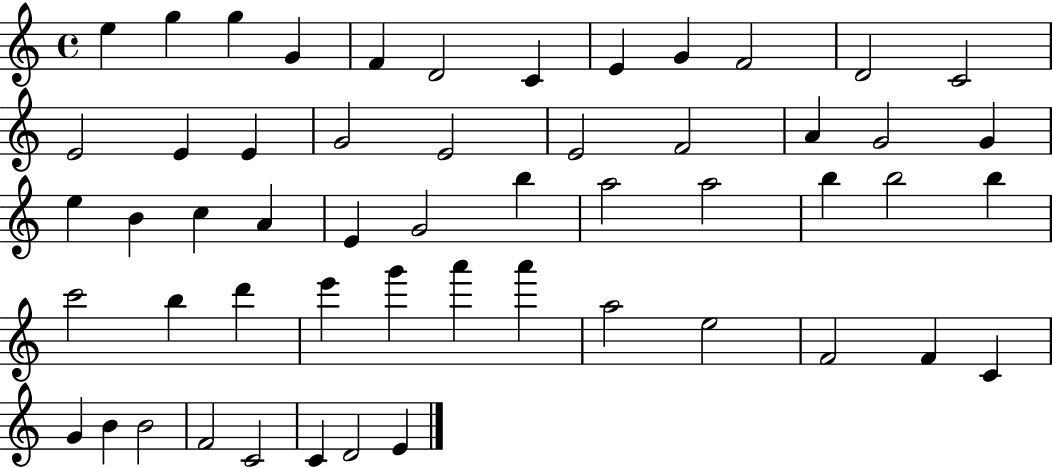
E5/q G5/q G5/q G4/q F4/q D4/h C4/q E4/q G4/q F4/h D4/h C4/h E4/h E4/q E4/q G4/h E4/h E4/h F4/h A4/q G4/h G4/q E5/q B4/q C5/q A4/q E4/q G4/h B5/q A5/h A5/h B5/q B5/h B5/q C6/h B5/q D6/q E6/q G6/q A6/q A6/q A5/h E5/h F4/h F4/q C4/q G4/q B4/q B4/h F4/h C4/h C4/q D4/h E4/q